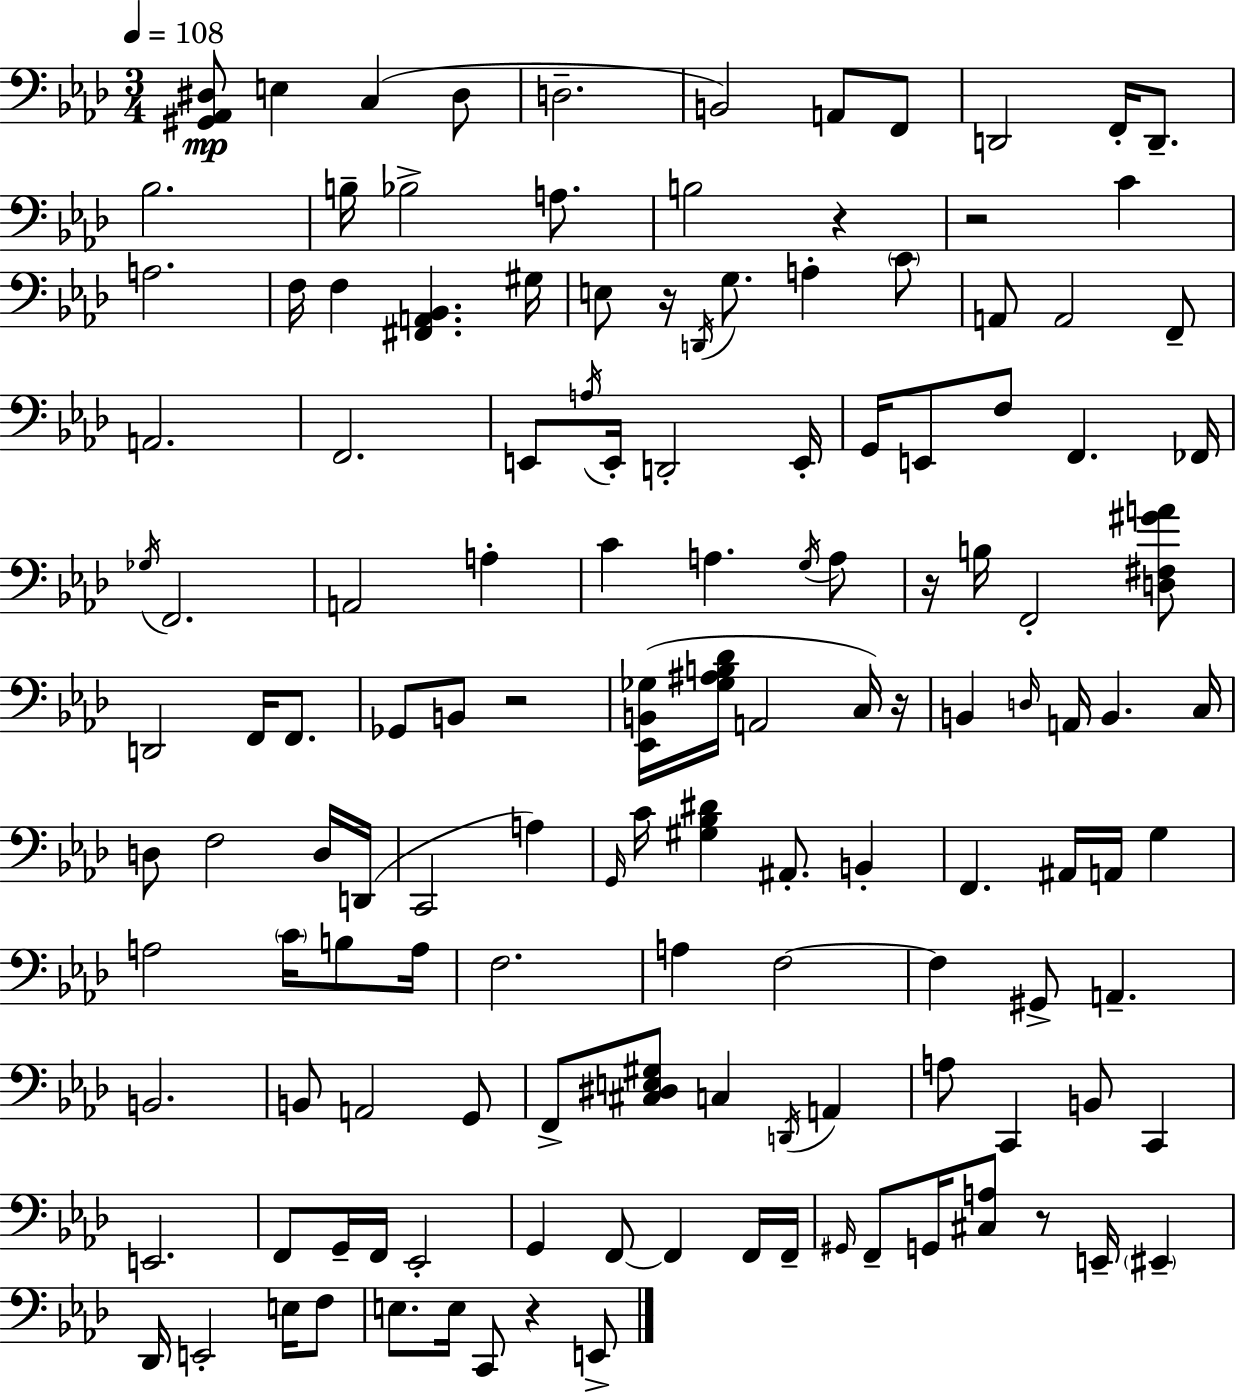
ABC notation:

X:1
T:
M:3/4
L:1/8
Q:1/4=108
K:Ab clef=bass
!mp![^G,,A,,^D,] =E,2 (C,2 ^D, | !tenuto!=D,6 | =B,,4) =A,, F,, | =D,,4 .F,,/2 !tenuto!=D,,3/2 |
B,6 | !tenuto!=B,/2 !accent!_B,4 =A,3/2 | =B,4 z2 | z4 C2 |
=A,6 | F,/2 F,2 [^F,,=A,,B,,]3 ^G,/2 | =E, z/2 {/=D,,/2} G,3/2 .=A,2 C | =A,, =A,,4 !tenuto!F,, |
=A,,6 | F,,6 | =E,, {/=A,/2} .=E,,/2 .=D,,4 .=E,,/2 | G,,/2 =E,, F, F,,3 _F,,/2 |
{/_G,/2} F,,6 | =A,,4 .=A,2 | C2 =A,3 {/G,/2} =A, | z/2 =B,/2 .F,,4 [=D,^F,^G=A] |
=D,,4 F,,/2 F,,3/2 | _G,, =B,, z4 | ([E,,=B,,_G,]/2 [_G,^A,=B,D]/2 =A,,4 C,/2) z/2 | =B,,2 {=D,/2} =A,,/2 =B,,3 C,/2 |
=D, F,4 =D,/2 (=D,,/2 | C,,4 =A,2) | {G,,/2} C/2 [^G,B,^D]2 .^A,,3/2 .=B,,2 | F,,3 ^A,,/2 =A,,/2 G,2 |
=A,4 C/2 =B, =A,/2 | F,6 | =A,2 F,4- | F,2 !accent!^G,, !tenuto!=A,,3 |
=B,,6 | =B,, =A,,4 G,, | !accent!F,, [^C,^D,=E,^G,] =C,2 {/=D,,/2} =A,,2 | =A, C,,2 =B,, C,,2 |
=E,,6 | F,, !tenuto!G,,/2 F,,/2 .E,,4 | G,,2 F,,- F,,2 F,,/2 !tenuto!F,,/2 | {^G,,/2} !tenuto!F,, =G,,/2 [^C,=A,] z !tenuto!=E,,/2 !tenuto!^E,,2 |
D,,/2 .=E,,4 =E,/2 F, | =E,3/2 =E,/2 C,, z2 !accent!=E,, |]